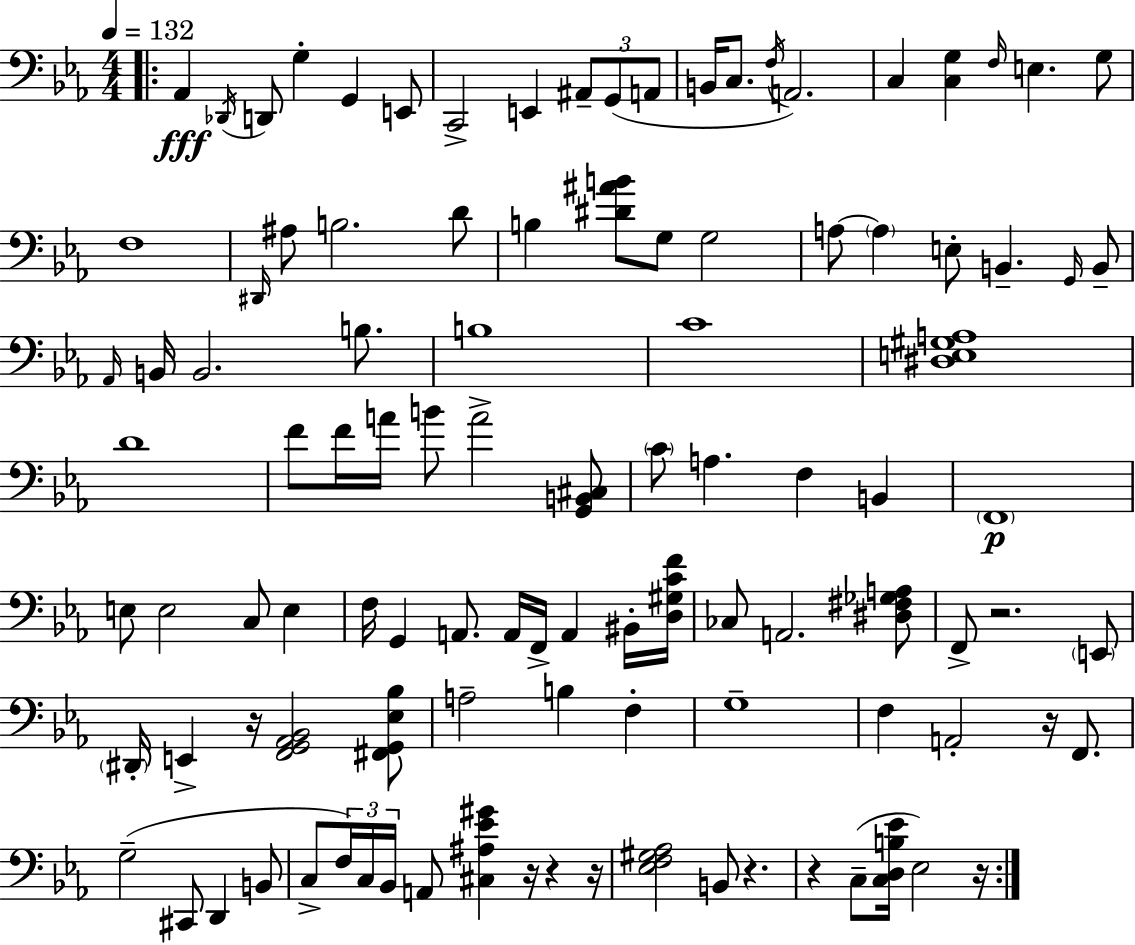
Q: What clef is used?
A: bass